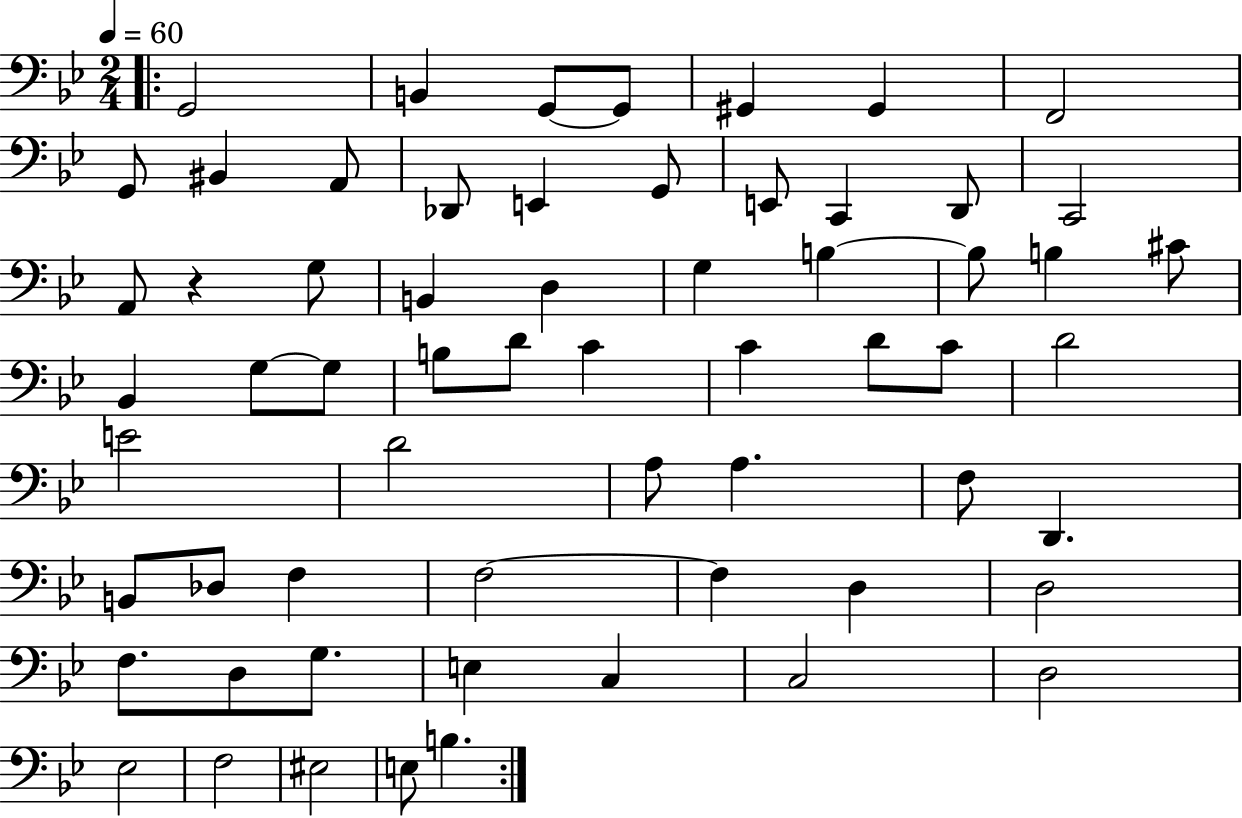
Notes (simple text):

G2/h B2/q G2/e G2/e G#2/q G#2/q F2/h G2/e B#2/q A2/e Db2/e E2/q G2/e E2/e C2/q D2/e C2/h A2/e R/q G3/e B2/q D3/q G3/q B3/q B3/e B3/q C#4/e Bb2/q G3/e G3/e B3/e D4/e C4/q C4/q D4/e C4/e D4/h E4/h D4/h A3/e A3/q. F3/e D2/q. B2/e Db3/e F3/q F3/h F3/q D3/q D3/h F3/e. D3/e G3/e. E3/q C3/q C3/h D3/h Eb3/h F3/h E#3/h E3/e B3/q.